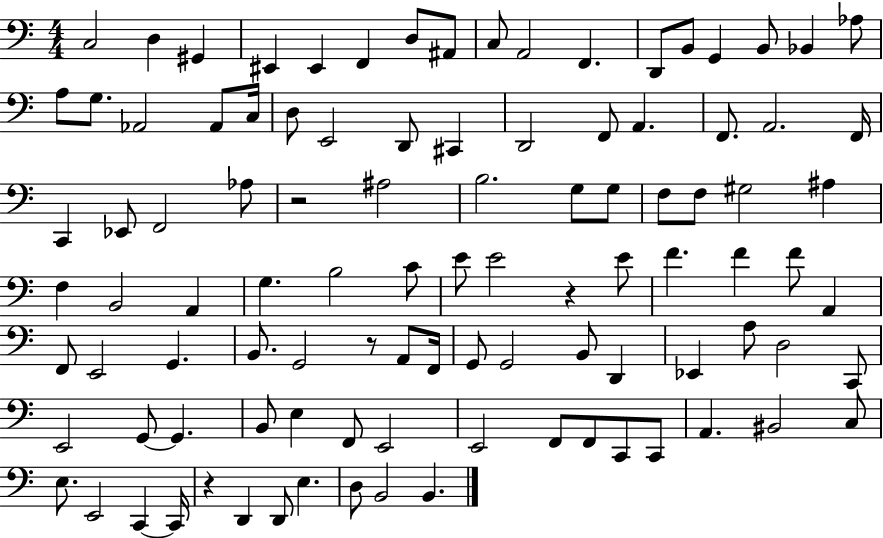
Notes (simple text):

C3/h D3/q G#2/q E#2/q E#2/q F2/q D3/e A#2/e C3/e A2/h F2/q. D2/e B2/e G2/q B2/e Bb2/q Ab3/e A3/e G3/e. Ab2/h Ab2/e C3/s D3/e E2/h D2/e C#2/q D2/h F2/e A2/q. F2/e. A2/h. F2/s C2/q Eb2/e F2/h Ab3/e R/h A#3/h B3/h. G3/e G3/e F3/e F3/e G#3/h A#3/q F3/q B2/h A2/q G3/q. B3/h C4/e E4/e E4/h R/q E4/e F4/q. F4/q F4/e A2/q F2/e E2/h G2/q. B2/e. G2/h R/e A2/e F2/s G2/e G2/h B2/e D2/q Eb2/q A3/e D3/h C2/e E2/h G2/e G2/q. B2/e E3/q F2/e E2/h E2/h F2/e F2/e C2/e C2/e A2/q. B#2/h C3/e E3/e. E2/h C2/q C2/s R/q D2/q D2/e E3/q. D3/e B2/h B2/q.